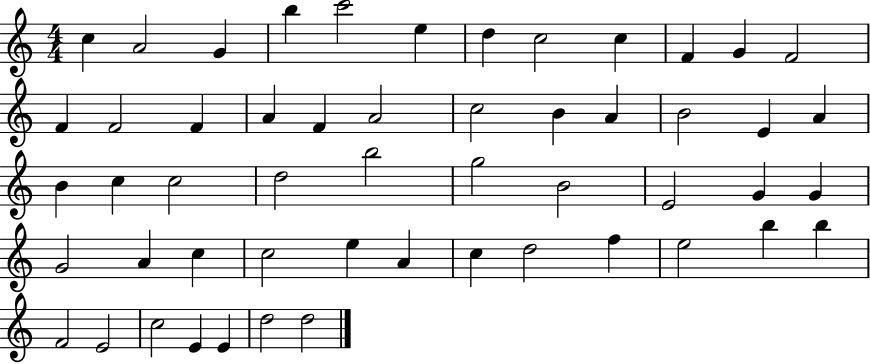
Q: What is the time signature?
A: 4/4